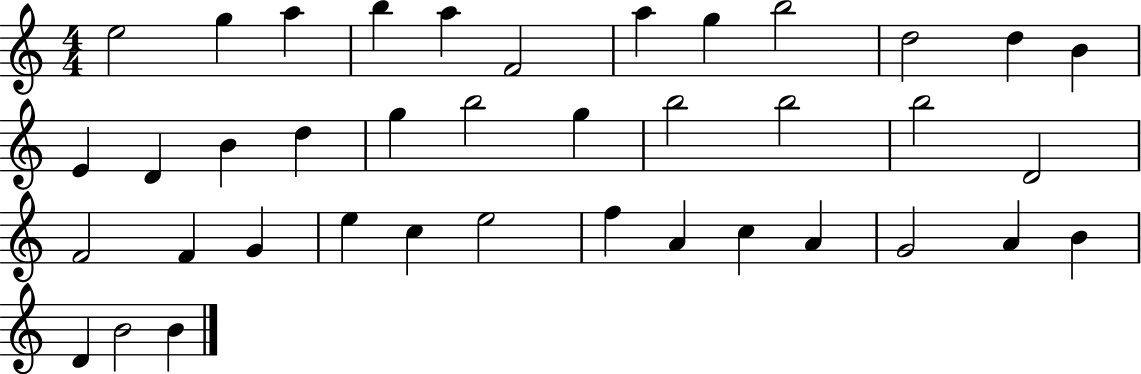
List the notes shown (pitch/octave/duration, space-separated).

E5/h G5/q A5/q B5/q A5/q F4/h A5/q G5/q B5/h D5/h D5/q B4/q E4/q D4/q B4/q D5/q G5/q B5/h G5/q B5/h B5/h B5/h D4/h F4/h F4/q G4/q E5/q C5/q E5/h F5/q A4/q C5/q A4/q G4/h A4/q B4/q D4/q B4/h B4/q